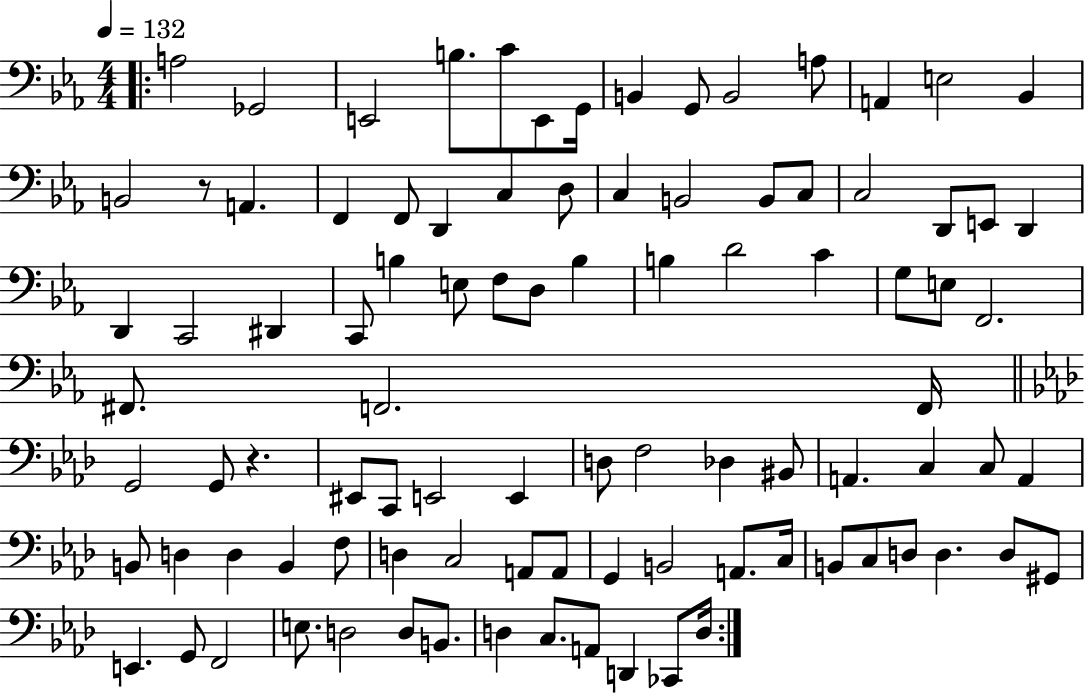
X:1
T:
M:4/4
L:1/8
Q:1/4=132
K:Eb clef=bass
|: =A,4 _G,,4 | =E,,4 =B,3/2 C =E,, G,,/2 | =B,,2 G,, =B,,4 =A, | =A,,2 =E,4 B,,2 |
=B,,4 z =A,,3 | F,,2 F,, D,,2 C,2 D, | C,2 =B,,4 =B,, C, | C,4 D,, =E,, D,,2 |
D,,2 C,,4 ^D,,2 | C,, =B,2 =E, F, D, =B,2 | =B,2 D4 C2 | G, =E, F,,6 |
^F,,3/2 =F,,6 =F,,/2 ||
K:Ab clef=bass
G,,4 G,, z3 | ^E,, C,, =E,,4 =E,,2 | =D, F,4 _D,2 ^B,, | =A,,3 C,2 C, =A,,2 |
=B,, =D,2 =D,2 =B,,2 F, | =D,2 C,4 =A,, =A,, | G,,2 =B,,4 =A,,3/2 C,/2 | =B,, C, =D, =D,3 =D, ^G,, |
=E,,3 G,, F,,4 | =E,3/2 =D,4 =D, =B,,3/2 | =D,2 C,3/2 =A,, =D,,2 _C,, =D,/2 :|